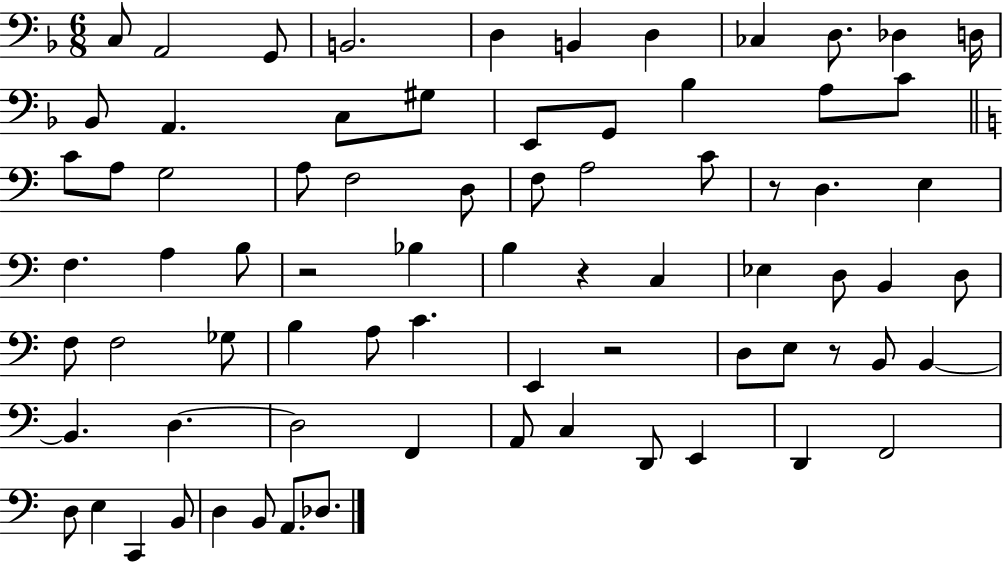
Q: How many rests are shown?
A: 5